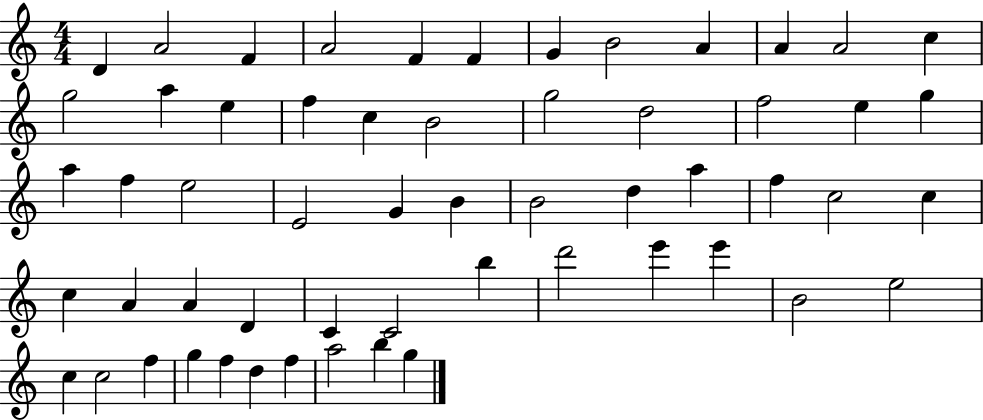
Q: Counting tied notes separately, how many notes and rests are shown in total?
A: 57